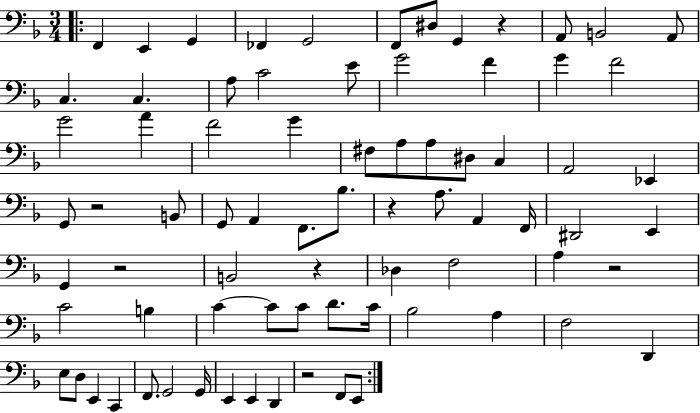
F2/q E2/q G2/q Fb2/q G2/h F2/e D#3/e G2/q R/q A2/e B2/h A2/e C3/q. C3/q. A3/e C4/h E4/e G4/h F4/q G4/q F4/h G4/h A4/q F4/h G4/q F#3/e A3/e A3/e D#3/e C3/q A2/h Eb2/q G2/e R/h B2/e G2/e A2/q F2/e. Bb3/e. R/q A3/e. A2/q F2/s D#2/h E2/q G2/q R/h B2/h R/q Db3/q F3/h A3/q R/h C4/h B3/q C4/q C4/e C4/e D4/e. C4/s Bb3/h A3/q F3/h D2/q E3/e D3/e E2/q C2/q F2/e. G2/h G2/s E2/q E2/q D2/q R/h F2/e E2/e